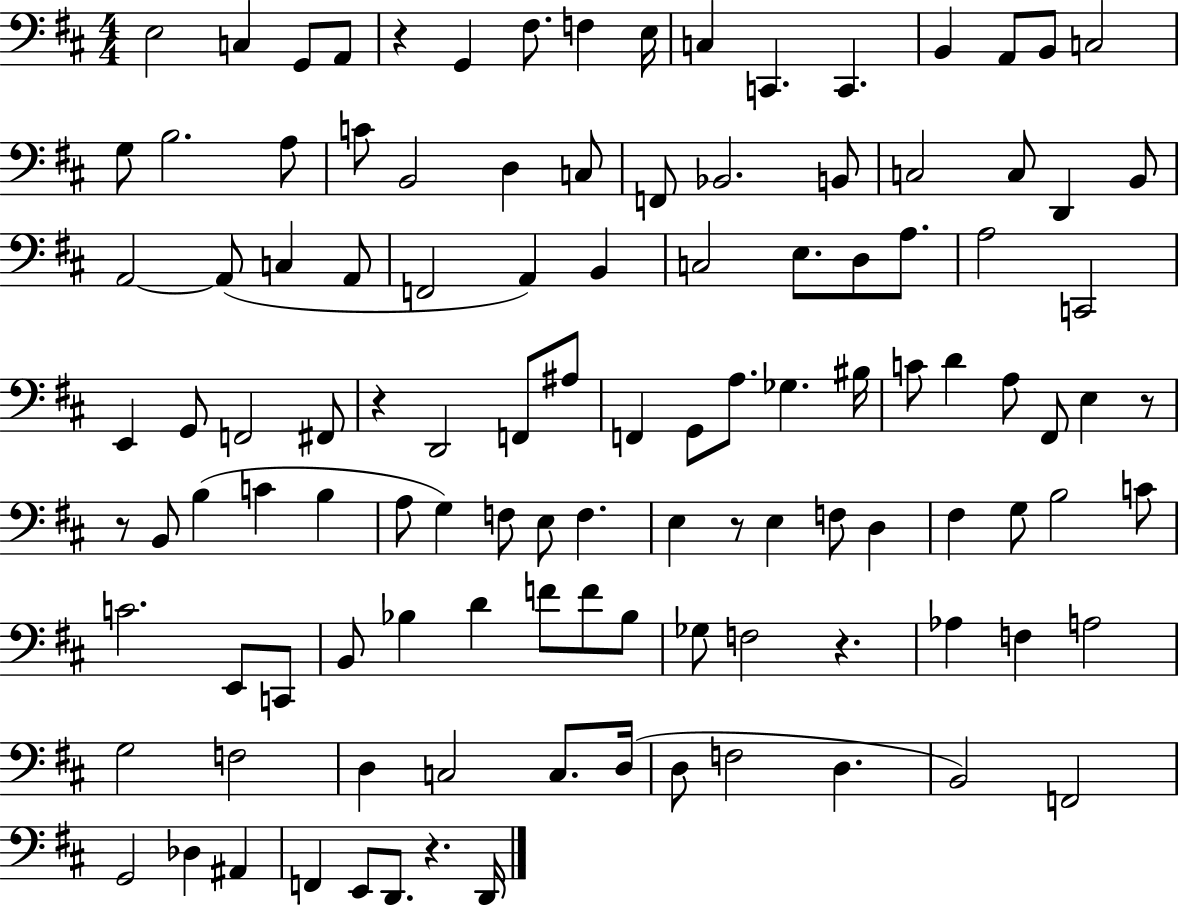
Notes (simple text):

E3/h C3/q G2/e A2/e R/q G2/q F#3/e. F3/q E3/s C3/q C2/q. C2/q. B2/q A2/e B2/e C3/h G3/e B3/h. A3/e C4/e B2/h D3/q C3/e F2/e Bb2/h. B2/e C3/h C3/e D2/q B2/e A2/h A2/e C3/q A2/e F2/h A2/q B2/q C3/h E3/e. D3/e A3/e. A3/h C2/h E2/q G2/e F2/h F#2/e R/q D2/h F2/e A#3/e F2/q G2/e A3/e. Gb3/q. B#3/s C4/e D4/q A3/e F#2/e E3/q R/e R/e B2/e B3/q C4/q B3/q A3/e G3/q F3/e E3/e F3/q. E3/q R/e E3/q F3/e D3/q F#3/q G3/e B3/h C4/e C4/h. E2/e C2/e B2/e Bb3/q D4/q F4/e F4/e Bb3/e Gb3/e F3/h R/q. Ab3/q F3/q A3/h G3/h F3/h D3/q C3/h C3/e. D3/s D3/e F3/h D3/q. B2/h F2/h G2/h Db3/q A#2/q F2/q E2/e D2/e. R/q. D2/s